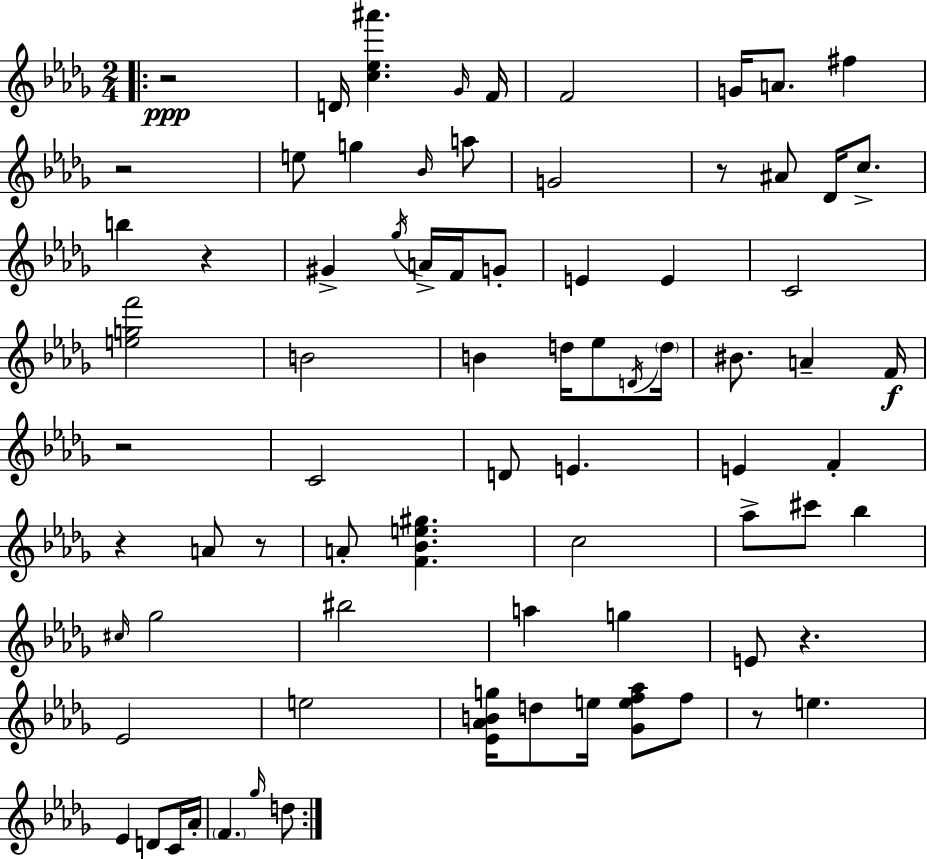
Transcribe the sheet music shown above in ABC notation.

X:1
T:
M:2/4
L:1/8
K:Bbm
|: !ppp!z4 | =D/2 [ce^a']3 {G/2} F/2 | F4 | =G/2 =A3/2 ^f2 |
z4 | =e =g2 {B/2} =a | =G4 | z ^A D/2 !accent!c3/2 |
=b2 z2 | !accent!^G2 {/_g/2} !accent!=A/2 F/2 .=G | =E2 =E2 | C4 |
[=e=gf']4 | =B4 | =B2 =d/2 e {/=D/2} =d/2 | ^B3/2 !tenuto!=A2 !f!F/2 |
z4 | C4 | =D =E3 | =E2 .F2 |
z2 =A z | .=A [FB=e^g]3 | c4 | !accent!a ^c' b2 |
{^c/2} g4 | ^b4 | =a2 =g2 | =E z3 |
E4 | =e4 | [EA=B=g]/2 =d =e/2 [_G=efa] f | z =e3 |
E2 =D C/2 .A/2 | F3 {g/2} =d :|